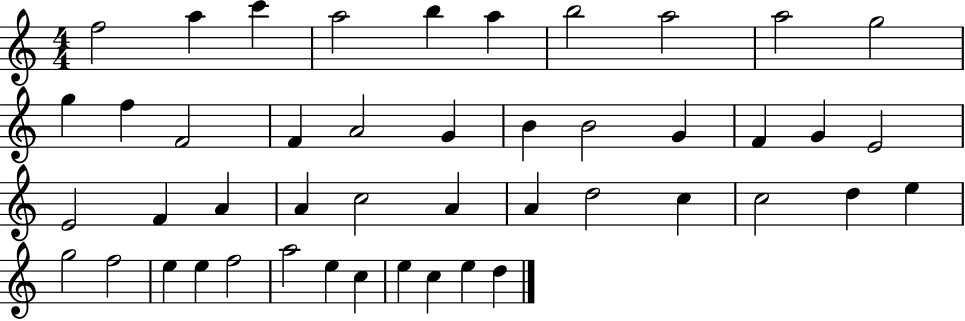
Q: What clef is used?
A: treble